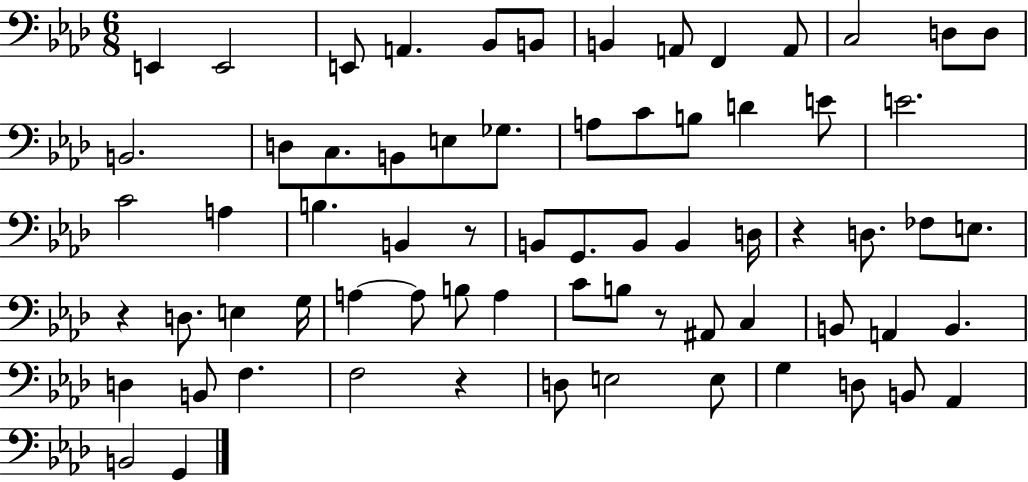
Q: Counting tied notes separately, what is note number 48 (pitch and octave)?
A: C3